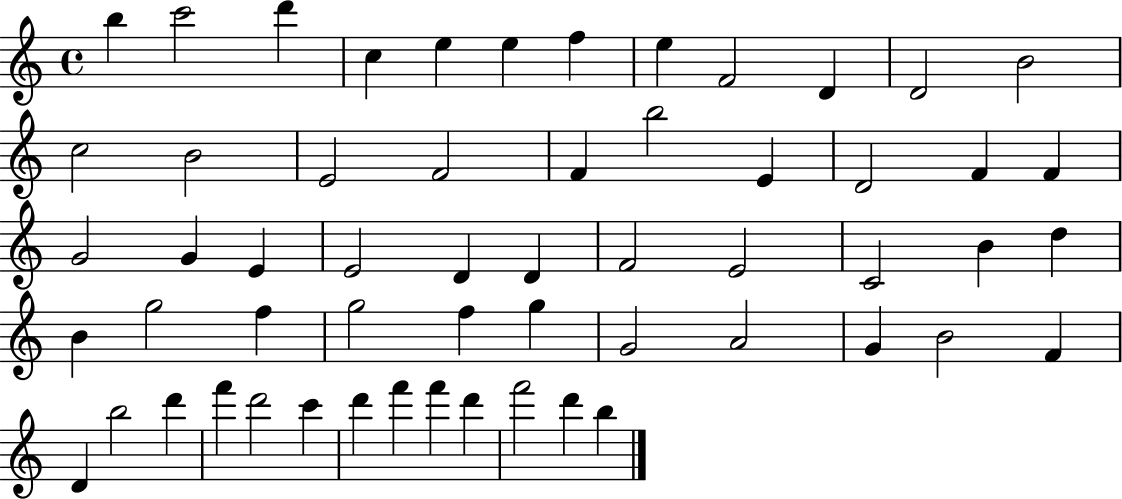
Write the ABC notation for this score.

X:1
T:
M:C
L:1/8
K:C
b2 c'4 d'2 | c2 e2 e2 f2 | e2 F4 D2 | D4 B4 |
c4 B4 | E4 F4 | F2 b4 E2 | D4 F2 F2 |
G4 G2 E2 | E4 D2 D2 | F4 E4 | C4 B2 d2 |
B2 g4 f2 | g4 f2 g2 | G4 A4 | G2 B4 F2 |
D2 b4 d'2 | f'2 d'4 c'2 | d'2 f'2 f'2 d'2 | f'4 d'2 b2 |]